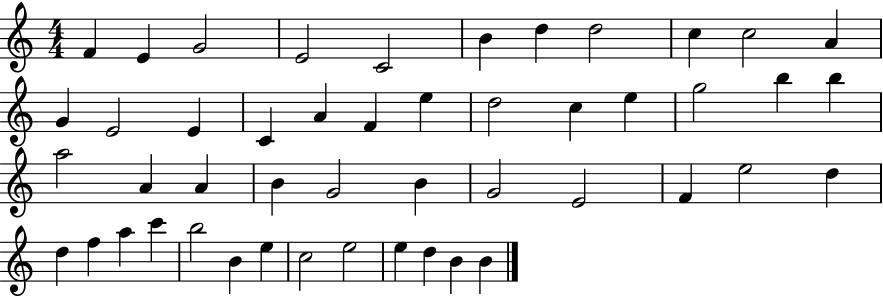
X:1
T:
M:4/4
L:1/8
K:C
F2 E2 G4 | E4 C4 | B2 d2 d4 | c2 c4 A2 |
G2 E4 E2 | C2 A2 F2 e2 | d4 c2 e2 | g4 b2 b2 |
a4 A2 A2 | B2 G4 B2 | G4 E4 | F2 e4 d2 |
d2 f2 a2 c'2 | b4 B2 e2 | c4 e4 | e2 d2 B2 B2 |]